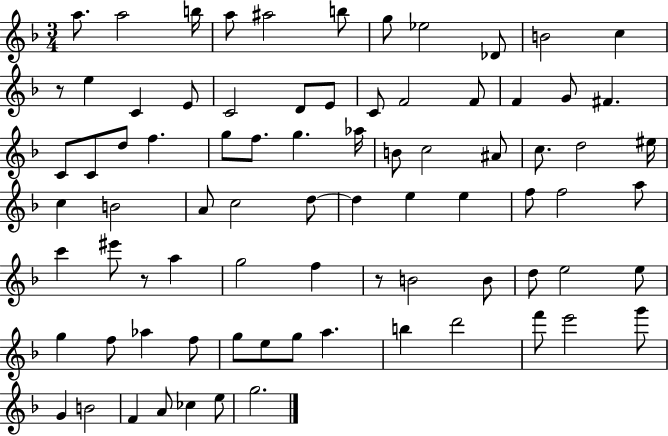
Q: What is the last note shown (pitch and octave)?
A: G5